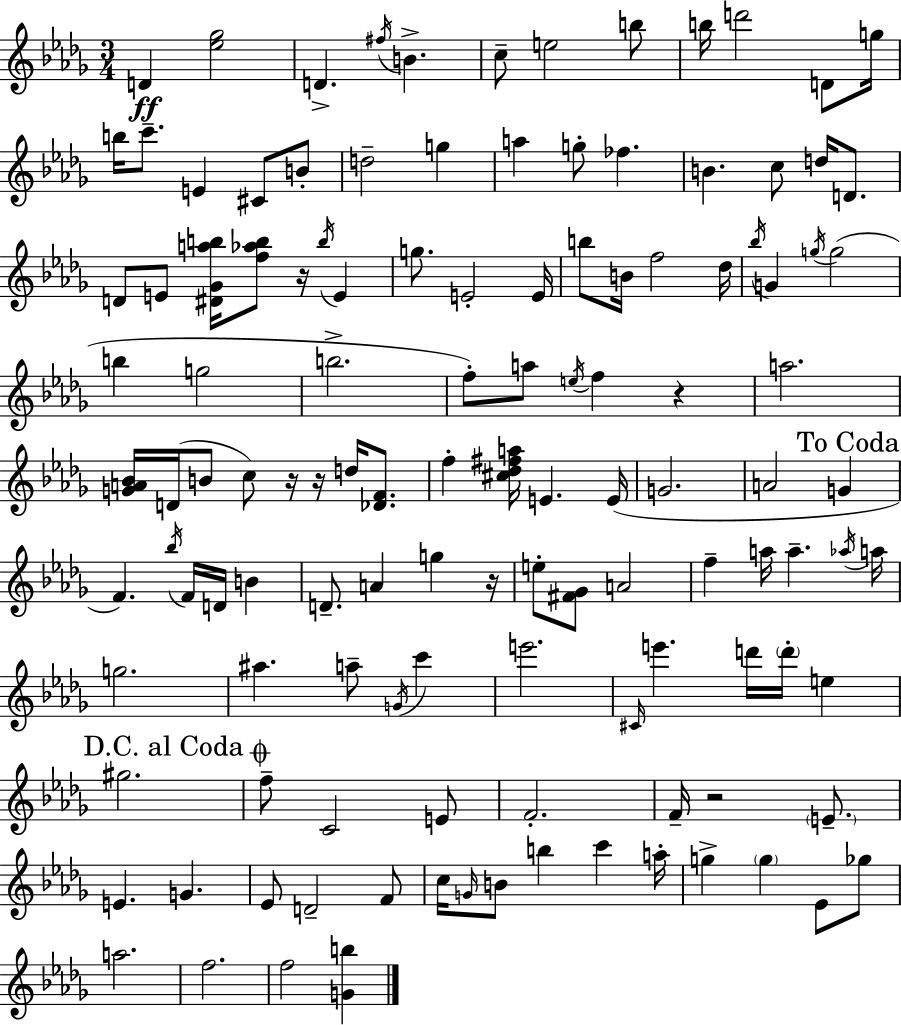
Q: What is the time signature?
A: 3/4